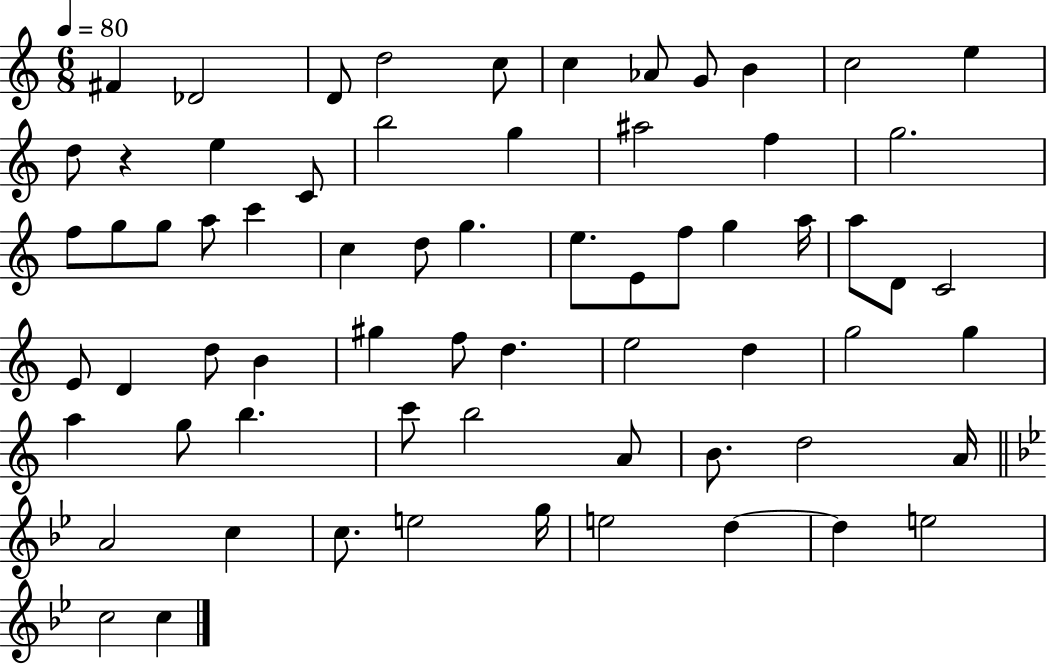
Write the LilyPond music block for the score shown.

{
  \clef treble
  \numericTimeSignature
  \time 6/8
  \key c \major
  \tempo 4 = 80
  fis'4 des'2 | d'8 d''2 c''8 | c''4 aes'8 g'8 b'4 | c''2 e''4 | \break d''8 r4 e''4 c'8 | b''2 g''4 | ais''2 f''4 | g''2. | \break f''8 g''8 g''8 a''8 c'''4 | c''4 d''8 g''4. | e''8. e'8 f''8 g''4 a''16 | a''8 d'8 c'2 | \break e'8 d'4 d''8 b'4 | gis''4 f''8 d''4. | e''2 d''4 | g''2 g''4 | \break a''4 g''8 b''4. | c'''8 b''2 a'8 | b'8. d''2 a'16 | \bar "||" \break \key bes \major a'2 c''4 | c''8. e''2 g''16 | e''2 d''4~ | d''4 e''2 | \break c''2 c''4 | \bar "|."
}